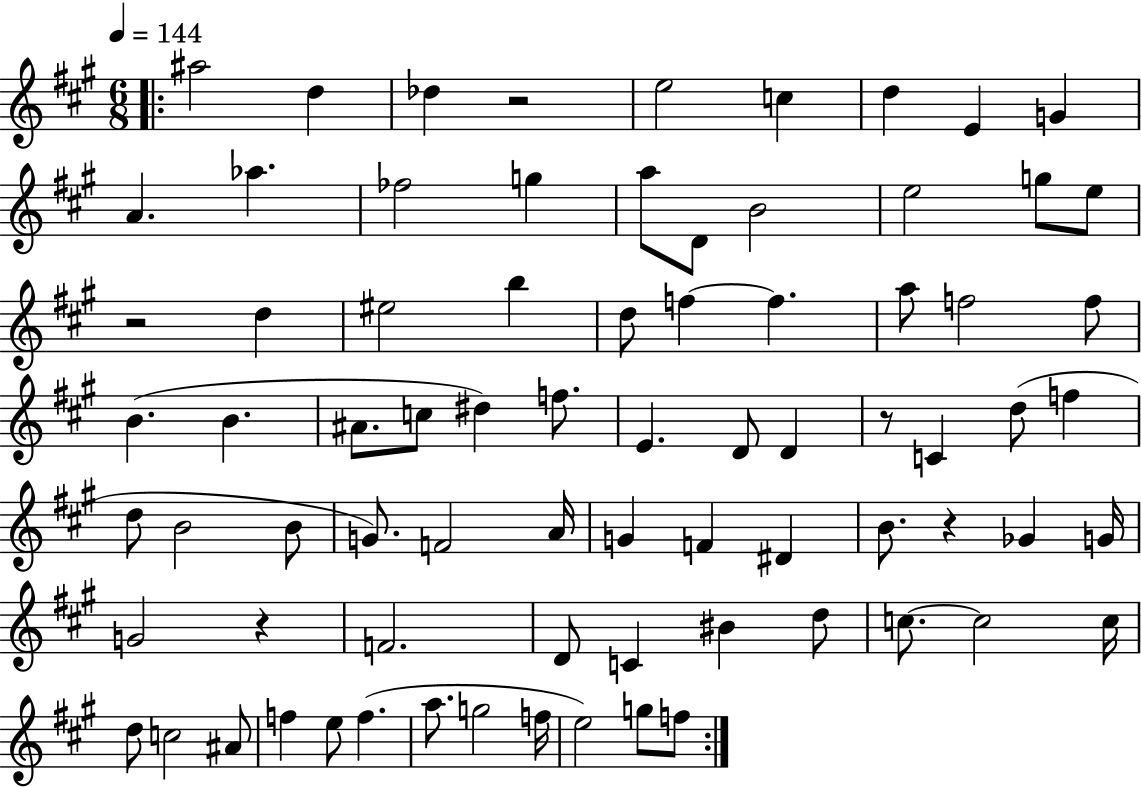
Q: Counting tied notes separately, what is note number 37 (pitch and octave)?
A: C4